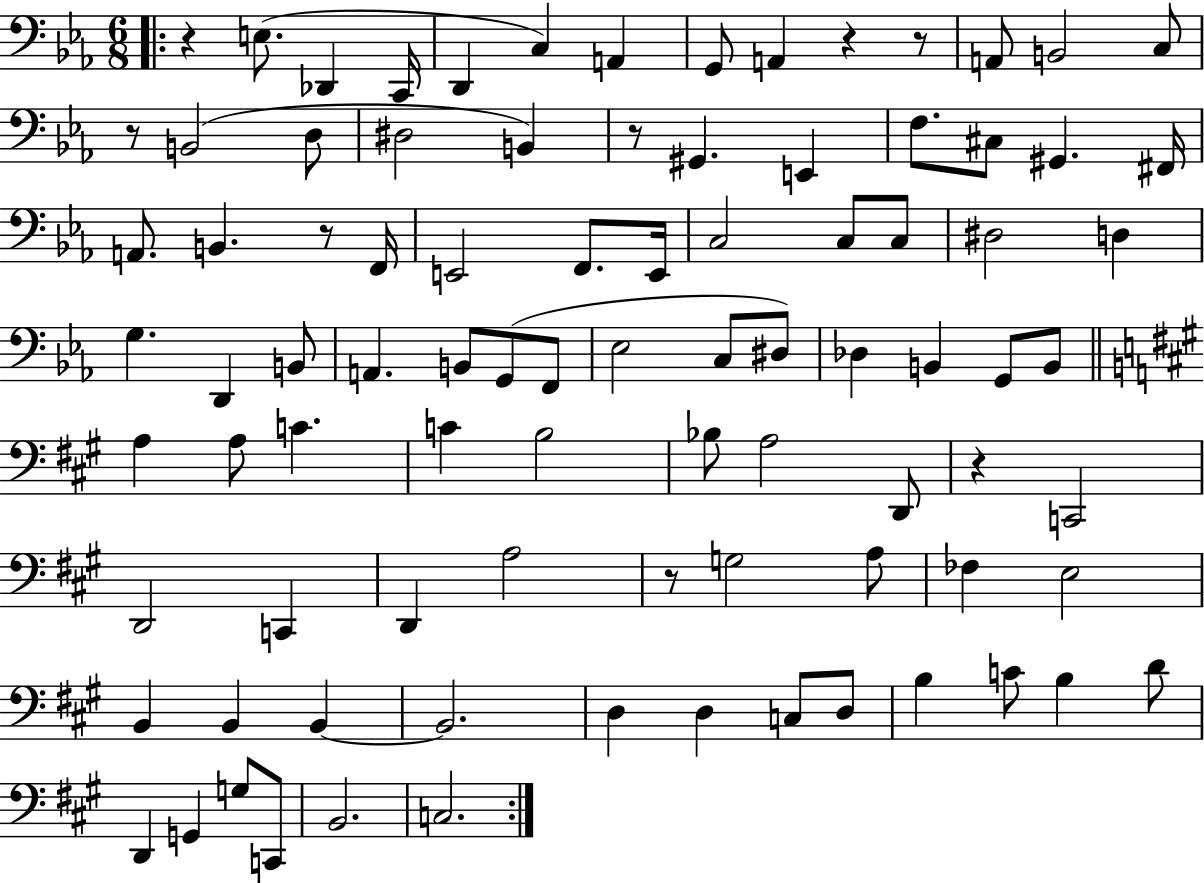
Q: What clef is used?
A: bass